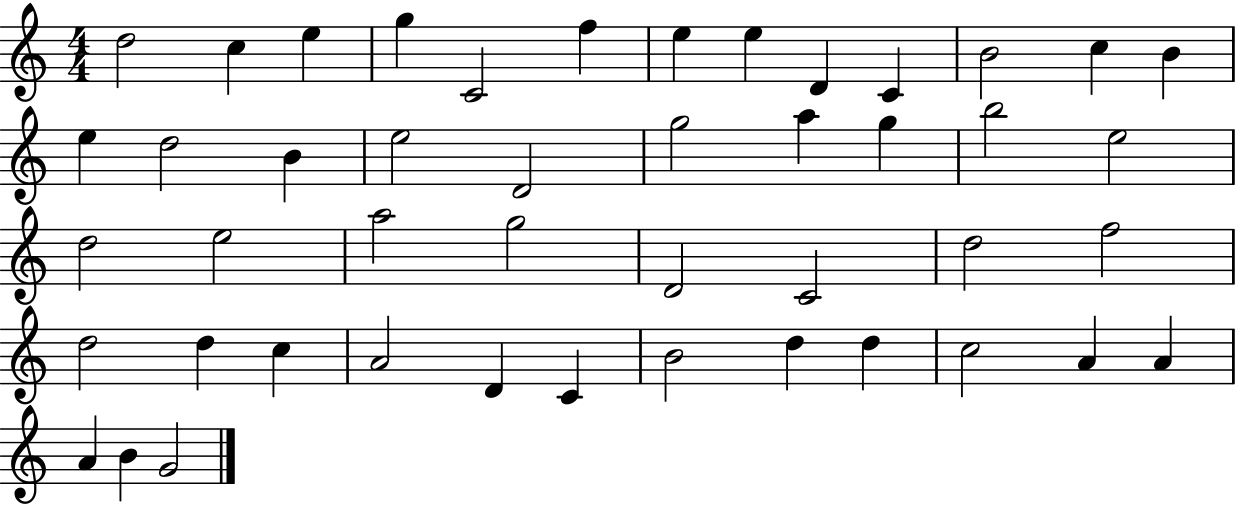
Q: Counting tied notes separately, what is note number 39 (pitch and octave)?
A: D5